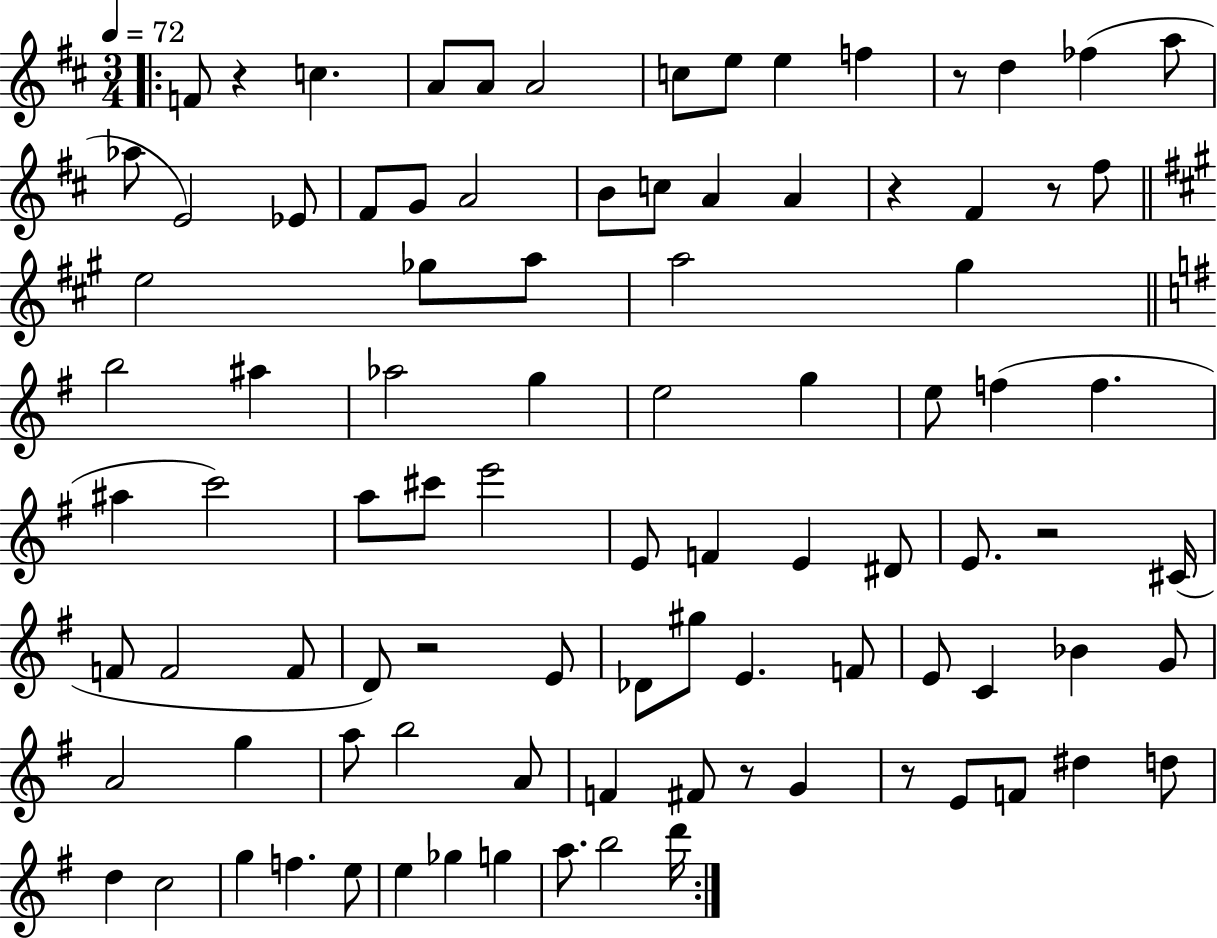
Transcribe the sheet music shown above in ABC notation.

X:1
T:
M:3/4
L:1/8
Q:1/4=72
K:D
|: =F z2 =c3 | A A A4 | =c e e2 =f2 | z d2 (_f2 a |
_a E4) _E | F G A4 | B =c A2 A2 | z2 F2 z f ||
K:A
e4 _g a | a4 g2 ||
K:G
b4 ^a2 | _a4 g2 | e4 g2 | e (=f2 =f3 |
^a2 c'4) | a ^c' e'4 | E =F2 E2 ^D | E3/2 z4 (^C/2 |
=F =F4 =F | D) z4 E | _D ^g E3 =F | E C2 _B2 G |
A4 g2 | a b4 A | =F2 ^F z G2 | z E =F ^d2 =d |
d2 c4 | g2 =f3 e | e2 _g2 =g2 | a3/2 b4 d'/2 :|